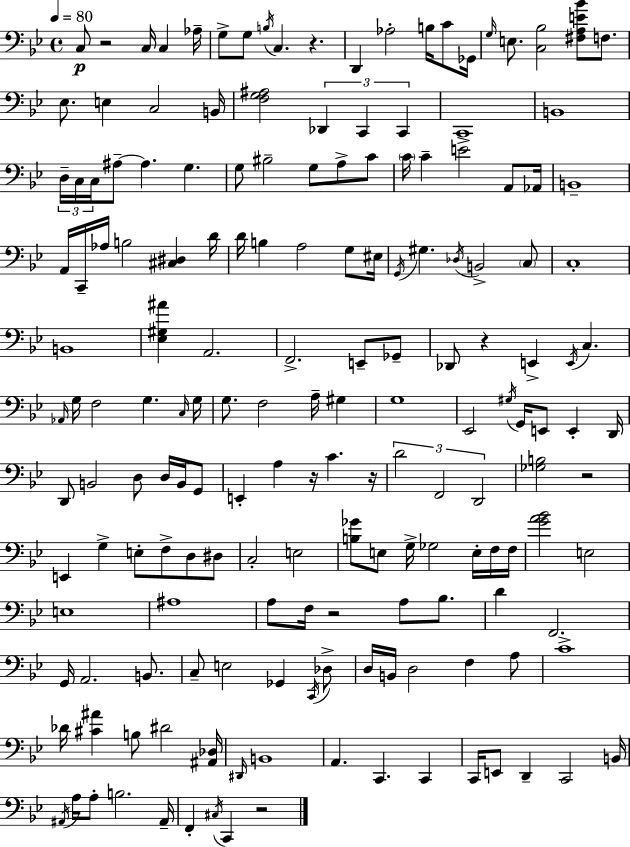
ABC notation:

X:1
T:
M:C
L:1/8
Q:1/4=80
K:Bb clef=bass
!p!C, z4 C,/2 C,2 !tenuto!_A,/2 | !accent!G, G, {/=B,/2} C,3 z3 | D,,2 ._A,4 =B,/2 C _G,,/2 | {G,/2} =E,3/2 [C,B,]4 [^F,A,=EB] =F,3/2 |
E,3/2 =E,2 C,4 =B,,/2 | [F,G,^A,]4 (3_D,,2 C,,2 C,,2 | C,,8 | =B,,8 |
(3!tenuto!D,/2 C,/2 C,/2 !tenuto!^A,- ^A,3 G,3 | G, !tenuto!^B,4 G, !accent!A, C | C/2 !tenuto!C2 !accent!=E4 A,, _A,,/2 | !tenuto!=B,,8 |
A,,/2 !tenuto!C,,/2 _A,/2 =B,4 [^C,^D,]2 =D/2 | D/2 =B,2 A,4 G, ^E,/2 | {/G,,/2} ^G,3 {/_D,/2} !accent!=B,,4 C, | .C,8 |
=B,,8 | [E,^G,^A]2 =A,,6 | !accent!F,,6 !tenuto!=E,, !tenuto!_G,, | _D,, z2 !accent!=E,,2 {/=E,,/2} C,3 |
{_A,,/2} G,/2 F,4 G,3 {C,/2} G,/2 | G,3/2 F,4 !tenuto!A,/2 ^G,2 | G,8 | E,,4 {/^G,/2} =G,,/2 =E,, .=E,,2 D,,/2 |
D,, =B,,4 D, D,/2 =B,,/2 G,, | .=E,,2 A,2 z/2 C3 z/2 | (3D4 F,,4 D,,4 | [_G,=B,]4 z4 |
=E,,2 !accent!G,2 .=E, !accent!F, D, ^D, | .C,4 =E,4 | [=B,_G] =E, !accent!=G,/2 _G,4 .=E,/2 F,/2 F,/2 | [GAB]4 =E,4 |
=E,8 | ^A,8 | A, F,/2 z4 A, B,3/2 | D2 F,,6 |
G,,/2 A,,6 =B,,3/2 | !tenuto!C, =E,4 _G,,2 {/C,,/2} !accent!_D, | D,/2 =B,,/2 D,4 F,2 A, | !accent!C8 |
_D/2 [^C^A]2 =B, ^D4 [^A,,_D,]/2 | {^D,,/2} =B,,8 | A,,3 C,,3 C,,2 | C,,/2 =E,, !tenuto!D,,2 C,,4 =B,,/2 |
{/^A,,/2} =A,/2 .=A, =B,6 !tenuto!^A,,/2 | .F,,2 {/^C,/2} =C,,2 z4 |]